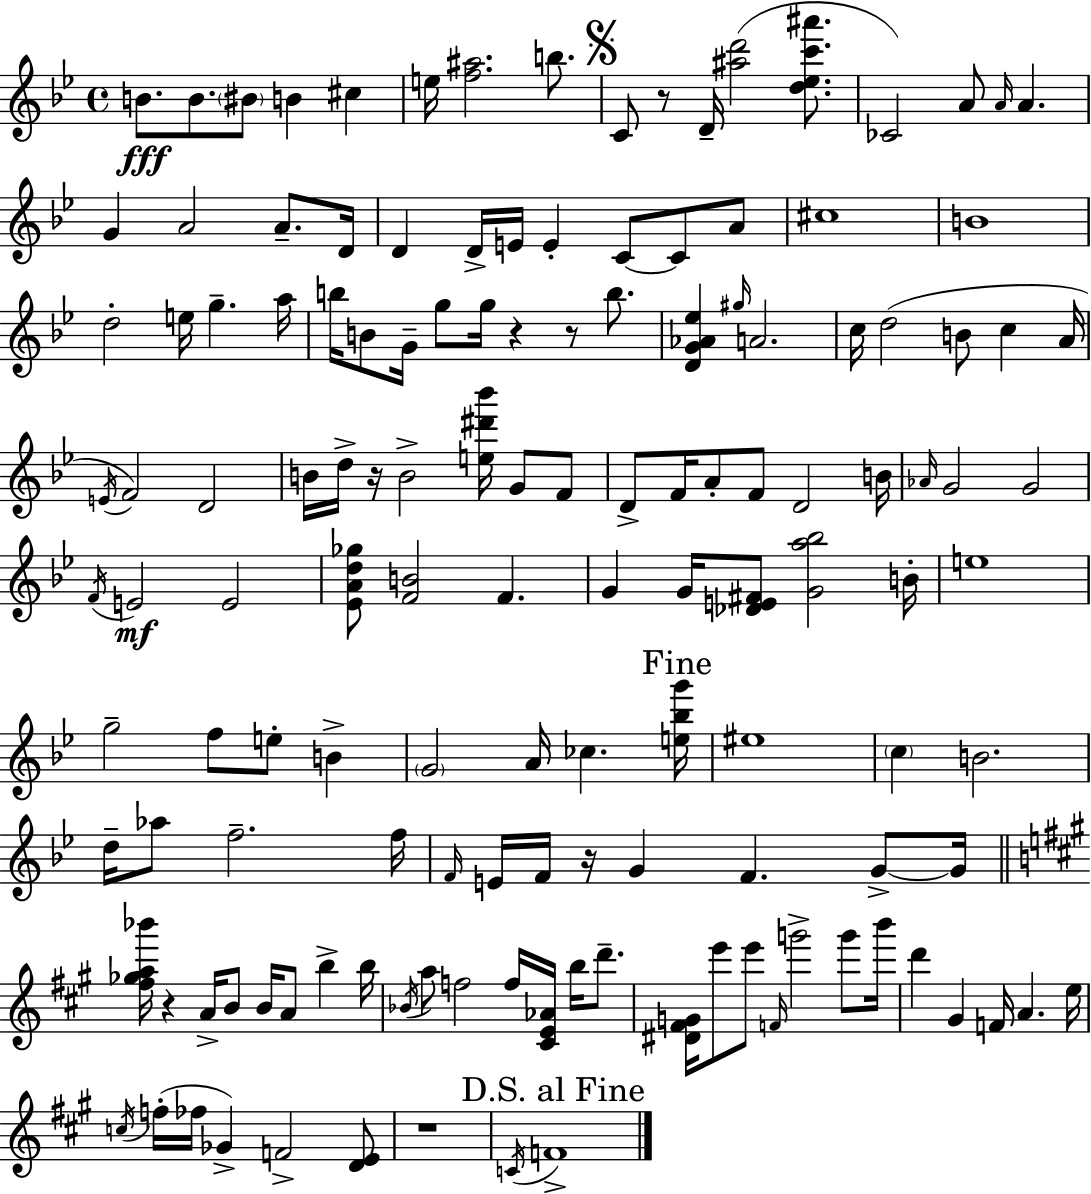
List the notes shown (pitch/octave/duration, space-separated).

B4/e. B4/e. B#4/e B4/q C#5/q E5/s [F5,A#5]/h. B5/e. C4/e R/e D4/s [A#5,D6]/h [D5,Eb5,C6,A#6]/e. Cb4/h A4/e {A4/s} A4/q. G4/q A4/h A4/e. D4/s D4/q D4/s E4/s E4/q C4/e C4/e A4/e C#5/w B4/w D5/h E5/s G5/q. A5/s B5/s B4/e G4/s G5/e G5/s R/q R/e B5/e. [D4,G4,Ab4,Eb5]/q {G#5/s} A4/h. C5/s D5/h B4/e C5/q A4/s {E4/s} F4/h D4/h B4/s D5/s R/s B4/h [E5,D#6,Bb6]/s G4/e F4/e D4/e F4/s A4/e F4/e D4/h B4/s {Ab4/s} G4/h G4/h {F4/s} E4/h E4/h [Eb4,A4,D5,Gb5]/e [F4,B4]/h F4/q. G4/q G4/s [Db4,E4,F#4]/e [G4,A5,Bb5]/h B4/s E5/w G5/h F5/e E5/e B4/q G4/h A4/s Cb5/q. [E5,Bb5,G6]/s E#5/w C5/q B4/h. D5/s Ab5/e F5/h. F5/s {F4/s} E4/s F4/s R/s G4/q F4/q. G4/e G4/s [F#5,Gb5,A5,Bb6]/s R/q A4/s B4/e B4/s A4/e B5/q B5/s {Bb4/s} A5/e F5/h F5/s [C#4,E4,Ab4]/s B5/s D6/e. [D#4,F#4,G4]/s E6/e E6/e {F4/s} G6/h G6/e B6/s D6/q G#4/q F4/s A4/q. E5/s {C5/s} F5/s Fb5/s Gb4/q F4/h [D4,E4]/e R/w {C4/s} F4/w